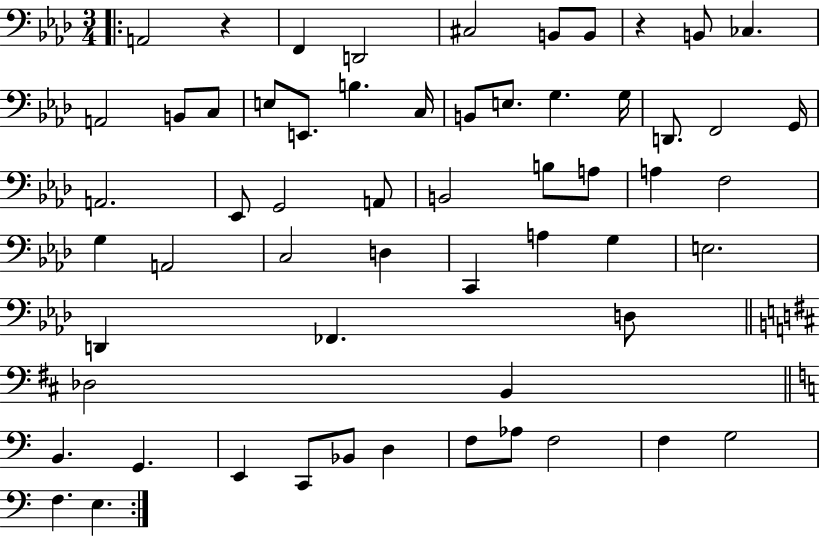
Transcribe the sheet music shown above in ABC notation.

X:1
T:
M:3/4
L:1/8
K:Ab clef=bass
|: =A,,4 z2 | F,,2 =D,,4 | ^C,4 =B,, =B,, | z2 =B,, _C,3 |
=A,,4 =B,, C, | =E, =E,,3/2 =B,3 C,/2 | =B,, =E,3/2 G,3 G,/2 | =D,,3/2 F,,4 G,,/2 |
=A,,6 | E,, G,,4 =A,, | =B,,4 =B, =A, | =A,2 F,4 |
G,2 =A,,4 | C,4 =D,2 | C,,2 =A,2 G,2 | =E,6 |
=D,,2 _F,,3 =D, ||
K:D clef=bass
_D,4 B,,2 ||
K:Am clef=bass
B,,3 G,,3 | E,,2 C,, _B,, D,2 | F, _A, F,4 | F,2 G,4 |
F,3 E,3 :|